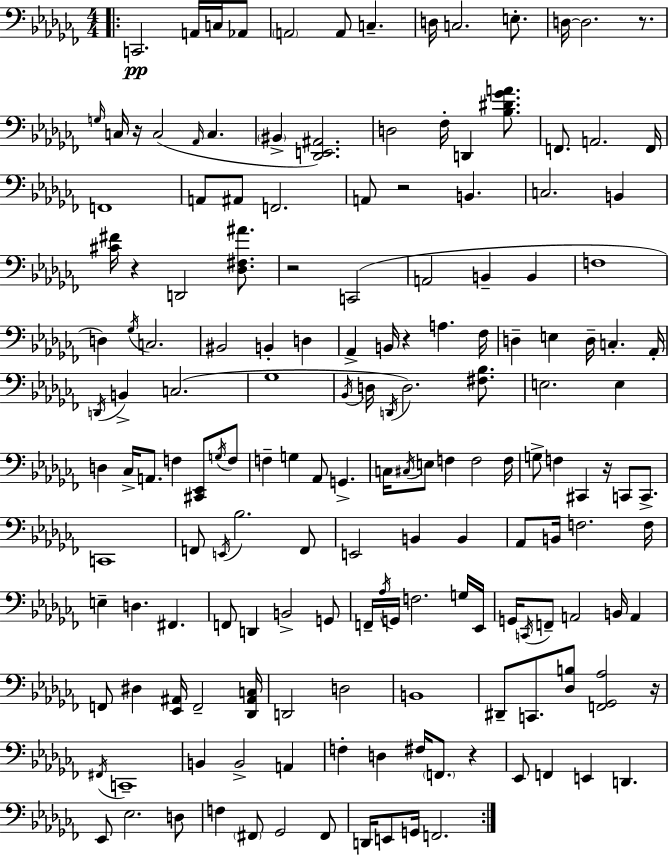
{
  \clef bass
  \numericTimeSignature
  \time 4/4
  \key aes \minor
  \repeat volta 2 { \bar ".|:" c,2.\pp a,16 c16 aes,8 | \parenthesize a,2 a,8 c4.-- | d16 c2. e8.-. | d16~ d2. r8. | \break \grace { g16 } c16 r16 c2( \grace { aes,16 } c4. | \parenthesize bis,4-> <des, e, ais,>2.) | d2 fes16-. d,4 <bes dis' ges' a'>8. | f,8. a,2. f,16 | \break f,1 | a,8 ais,8 f,2. | a,8 r2 b,4. | c2. b,4 | \break <cis' fis'>16 r4 d,2 <des fis ais'>8. | r2 c,2( | a,2 b,4-- b,4 | f1 | \break d4) \acciaccatura { ges16 } c2. | bis,2 b,4-. d4 | aes,4-> b,16 r4 a4. fes16 | d4-- e4 d16-- c4.-. aes,16-. | \break \acciaccatura { d,16 } b,4-> c2.( | ges1 | \acciaccatura { bes,16 } d16 \acciaccatura { d,16 }) d2. <fis bes>8. | e2. e4 | \break d4 ces16-> a,8. f4 <cis, ees,>8 \acciaccatura { g16 } f8 | f4-- g4 aes,8 g,4.-> | c16 \acciaccatura { cis16 } e8 f4 f2 f16 | g8-> f4 cis,4 r16 c,8 c,8.-> | \break c,1 | f,8 \acciaccatura { e,16 } bes2. f,8 | e,2 b,4 b,4 | aes,8 b,16 f2. f16 | \break e4-- d4. fis,4. | f,8 d,4 b,2-> g,8 | f,16-- \acciaccatura { aes16 } g,16 f2. g16 ees,16 | g,16 \acciaccatura { c,16 } f,8-- a,2 b,16 a,4 | \break f,8 dis4 <ees, ais,>16 f,2-- <des, ais, c>16 | d,2 d2 | b,1 | dis,8-- c,8. <des b>8 <f, ges, aes>2 r16 | \break \acciaccatura { fis,16 } c,1-- | b,4 b,2-> a,4 | f4-. d4 fis16 \parenthesize f,8. r4 | ees,8 f,4 e,4 d,4. | \break ees,8 ees2. d8 | f4 \parenthesize fis,8 ges,2 fis,8 | d,16 e,8 g,16 f,2. | }
}